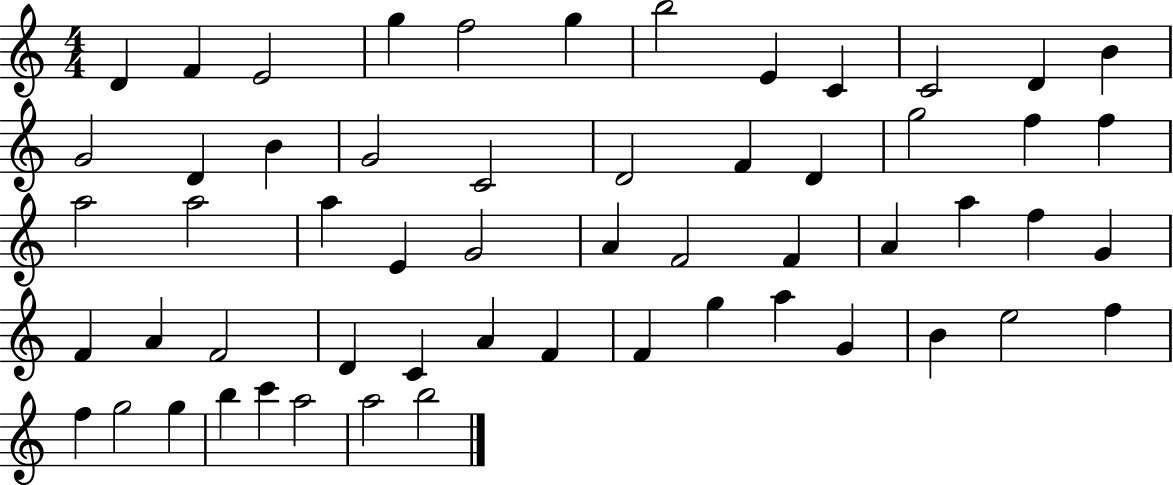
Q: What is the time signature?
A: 4/4